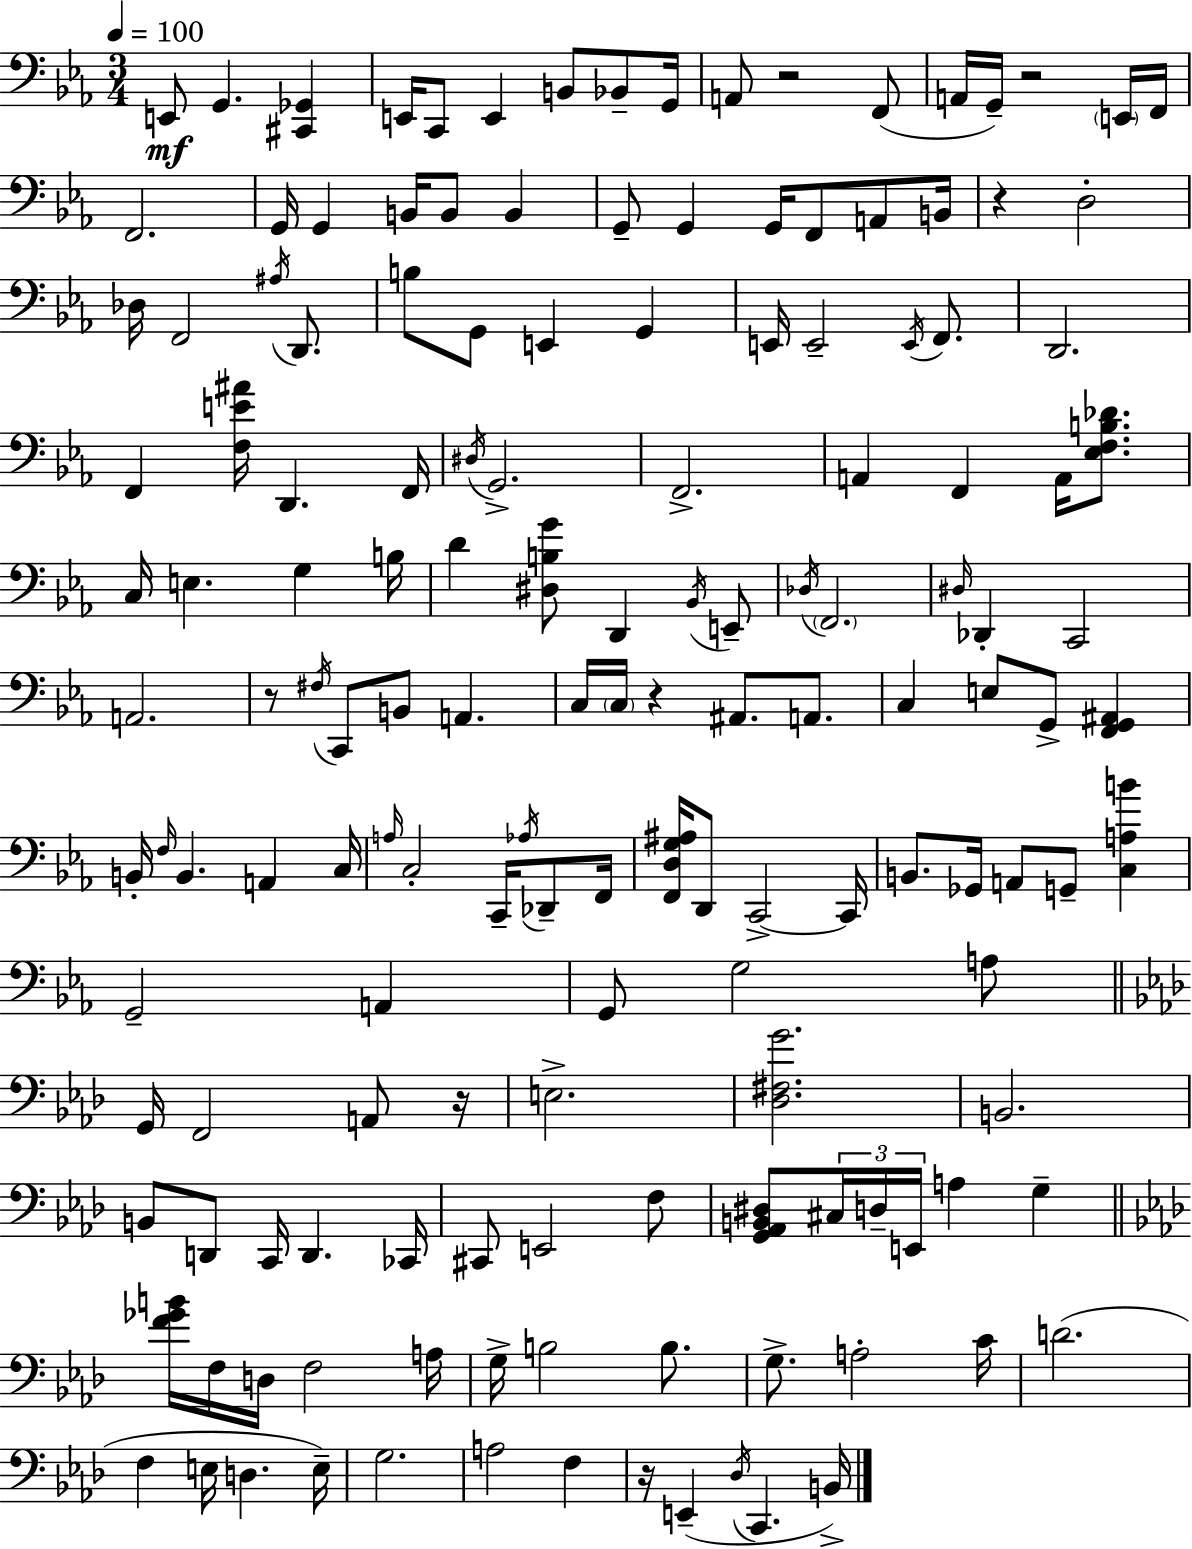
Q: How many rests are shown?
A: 7